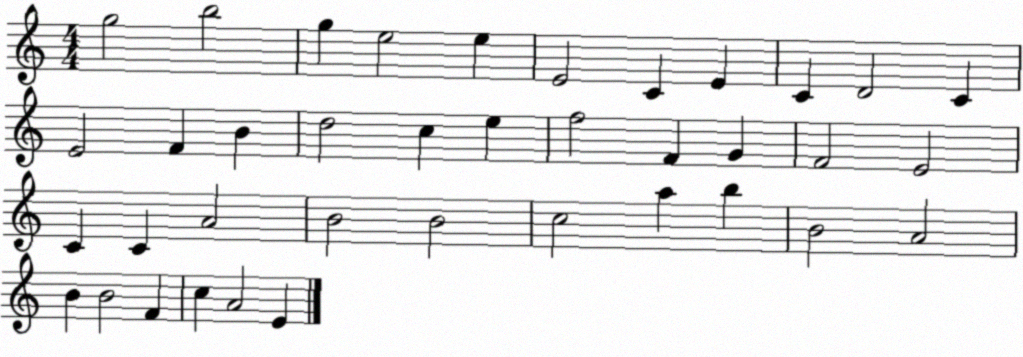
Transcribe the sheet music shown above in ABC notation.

X:1
T:
M:4/4
L:1/8
K:C
g4 b4 | g2 e4 e2 | E4 C2 E2 | C2 D4 C2 |
E4 F2 B2 | d4 c2 e2 | f4 F2 G2 | F4 E4 |
C2 C2 A4 | B4 B4 | c4 a2 b2 | B4 A4 |
B2 B4 F2 | c2 A4 E2 |]